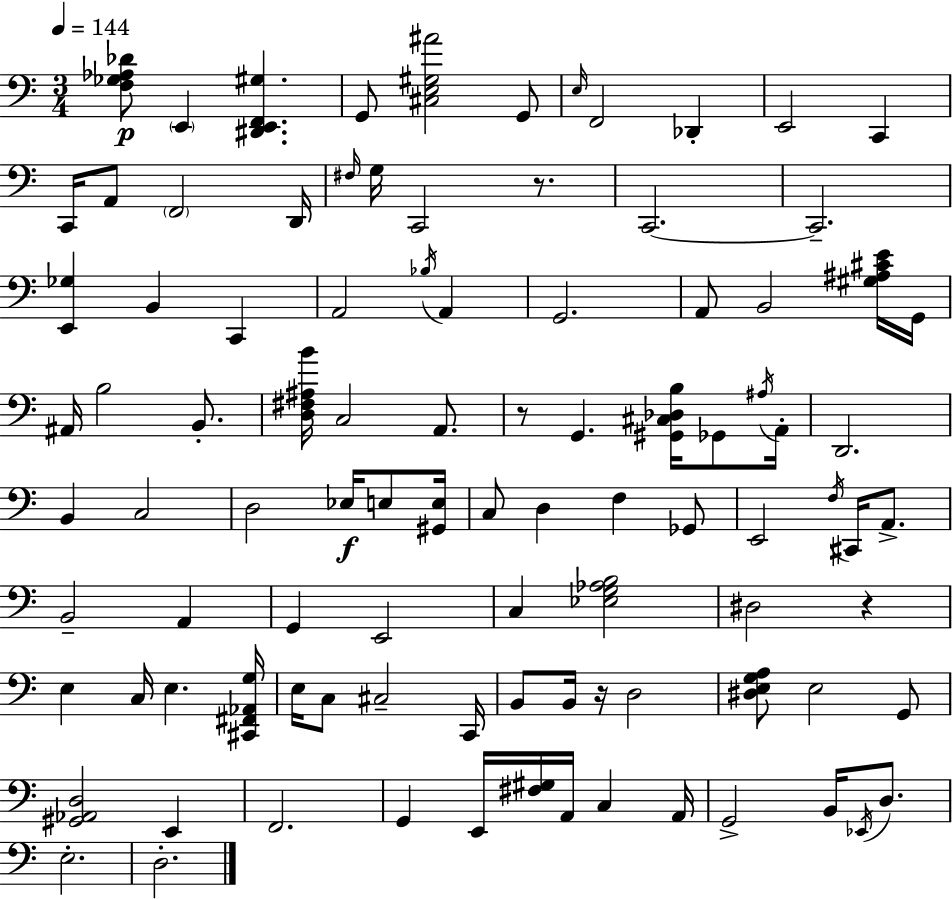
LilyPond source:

{
  \clef bass
  \numericTimeSignature
  \time 3/4
  \key a \minor
  \tempo 4 = 144
  <f ges aes des'>8\p \parenthesize e,4 <dis, e, f, gis>4. | g,8 <cis e gis ais'>2 g,8 | \grace { e16 } f,2 des,4-. | e,2 c,4 | \break c,16 a,8 \parenthesize f,2 d,16 | \grace { fis16 } g16 c,2 r8. | c,2.~ | c,2.-- | \break <e, ges>4 b,4 c,4 | a,2 \acciaccatura { bes16 } a,4 | g,2. | a,8 b,2 <gis ais cis' e'>16 g,16 | \break ais,16 b2 b,8.-. | <d fis ais b'>16 c2 a,8. | r8 g,4. <gis, cis des b>16 ges,8 \acciaccatura { ais16 } a,16-. | d,2. | \break b,4 c2 | d2 ees16\f e8 <gis, e>16 | c8 d4 f4 ges,8 | e,2 \acciaccatura { f16 } cis,16 a,8.-> | \break b,2-- a,4 | g,4 e,2 | c4 <ees g aes b>2 | dis2 r4 | \break e4 c16 e4. <cis, fis, aes, g>16 | e16 c8 cis2-- c,16 | b,8 b,16 r16 d2 | <dis e g a>8 e2 g,8 | \break <gis, aes, d>2 e,4 | f,2. | g,4 e,16 <fis gis>16 a,16 c4 a,16 | g,2-> b,16 \acciaccatura { ees,16 } d8. | \break e2.-. | d2.-. | \bar "|."
}